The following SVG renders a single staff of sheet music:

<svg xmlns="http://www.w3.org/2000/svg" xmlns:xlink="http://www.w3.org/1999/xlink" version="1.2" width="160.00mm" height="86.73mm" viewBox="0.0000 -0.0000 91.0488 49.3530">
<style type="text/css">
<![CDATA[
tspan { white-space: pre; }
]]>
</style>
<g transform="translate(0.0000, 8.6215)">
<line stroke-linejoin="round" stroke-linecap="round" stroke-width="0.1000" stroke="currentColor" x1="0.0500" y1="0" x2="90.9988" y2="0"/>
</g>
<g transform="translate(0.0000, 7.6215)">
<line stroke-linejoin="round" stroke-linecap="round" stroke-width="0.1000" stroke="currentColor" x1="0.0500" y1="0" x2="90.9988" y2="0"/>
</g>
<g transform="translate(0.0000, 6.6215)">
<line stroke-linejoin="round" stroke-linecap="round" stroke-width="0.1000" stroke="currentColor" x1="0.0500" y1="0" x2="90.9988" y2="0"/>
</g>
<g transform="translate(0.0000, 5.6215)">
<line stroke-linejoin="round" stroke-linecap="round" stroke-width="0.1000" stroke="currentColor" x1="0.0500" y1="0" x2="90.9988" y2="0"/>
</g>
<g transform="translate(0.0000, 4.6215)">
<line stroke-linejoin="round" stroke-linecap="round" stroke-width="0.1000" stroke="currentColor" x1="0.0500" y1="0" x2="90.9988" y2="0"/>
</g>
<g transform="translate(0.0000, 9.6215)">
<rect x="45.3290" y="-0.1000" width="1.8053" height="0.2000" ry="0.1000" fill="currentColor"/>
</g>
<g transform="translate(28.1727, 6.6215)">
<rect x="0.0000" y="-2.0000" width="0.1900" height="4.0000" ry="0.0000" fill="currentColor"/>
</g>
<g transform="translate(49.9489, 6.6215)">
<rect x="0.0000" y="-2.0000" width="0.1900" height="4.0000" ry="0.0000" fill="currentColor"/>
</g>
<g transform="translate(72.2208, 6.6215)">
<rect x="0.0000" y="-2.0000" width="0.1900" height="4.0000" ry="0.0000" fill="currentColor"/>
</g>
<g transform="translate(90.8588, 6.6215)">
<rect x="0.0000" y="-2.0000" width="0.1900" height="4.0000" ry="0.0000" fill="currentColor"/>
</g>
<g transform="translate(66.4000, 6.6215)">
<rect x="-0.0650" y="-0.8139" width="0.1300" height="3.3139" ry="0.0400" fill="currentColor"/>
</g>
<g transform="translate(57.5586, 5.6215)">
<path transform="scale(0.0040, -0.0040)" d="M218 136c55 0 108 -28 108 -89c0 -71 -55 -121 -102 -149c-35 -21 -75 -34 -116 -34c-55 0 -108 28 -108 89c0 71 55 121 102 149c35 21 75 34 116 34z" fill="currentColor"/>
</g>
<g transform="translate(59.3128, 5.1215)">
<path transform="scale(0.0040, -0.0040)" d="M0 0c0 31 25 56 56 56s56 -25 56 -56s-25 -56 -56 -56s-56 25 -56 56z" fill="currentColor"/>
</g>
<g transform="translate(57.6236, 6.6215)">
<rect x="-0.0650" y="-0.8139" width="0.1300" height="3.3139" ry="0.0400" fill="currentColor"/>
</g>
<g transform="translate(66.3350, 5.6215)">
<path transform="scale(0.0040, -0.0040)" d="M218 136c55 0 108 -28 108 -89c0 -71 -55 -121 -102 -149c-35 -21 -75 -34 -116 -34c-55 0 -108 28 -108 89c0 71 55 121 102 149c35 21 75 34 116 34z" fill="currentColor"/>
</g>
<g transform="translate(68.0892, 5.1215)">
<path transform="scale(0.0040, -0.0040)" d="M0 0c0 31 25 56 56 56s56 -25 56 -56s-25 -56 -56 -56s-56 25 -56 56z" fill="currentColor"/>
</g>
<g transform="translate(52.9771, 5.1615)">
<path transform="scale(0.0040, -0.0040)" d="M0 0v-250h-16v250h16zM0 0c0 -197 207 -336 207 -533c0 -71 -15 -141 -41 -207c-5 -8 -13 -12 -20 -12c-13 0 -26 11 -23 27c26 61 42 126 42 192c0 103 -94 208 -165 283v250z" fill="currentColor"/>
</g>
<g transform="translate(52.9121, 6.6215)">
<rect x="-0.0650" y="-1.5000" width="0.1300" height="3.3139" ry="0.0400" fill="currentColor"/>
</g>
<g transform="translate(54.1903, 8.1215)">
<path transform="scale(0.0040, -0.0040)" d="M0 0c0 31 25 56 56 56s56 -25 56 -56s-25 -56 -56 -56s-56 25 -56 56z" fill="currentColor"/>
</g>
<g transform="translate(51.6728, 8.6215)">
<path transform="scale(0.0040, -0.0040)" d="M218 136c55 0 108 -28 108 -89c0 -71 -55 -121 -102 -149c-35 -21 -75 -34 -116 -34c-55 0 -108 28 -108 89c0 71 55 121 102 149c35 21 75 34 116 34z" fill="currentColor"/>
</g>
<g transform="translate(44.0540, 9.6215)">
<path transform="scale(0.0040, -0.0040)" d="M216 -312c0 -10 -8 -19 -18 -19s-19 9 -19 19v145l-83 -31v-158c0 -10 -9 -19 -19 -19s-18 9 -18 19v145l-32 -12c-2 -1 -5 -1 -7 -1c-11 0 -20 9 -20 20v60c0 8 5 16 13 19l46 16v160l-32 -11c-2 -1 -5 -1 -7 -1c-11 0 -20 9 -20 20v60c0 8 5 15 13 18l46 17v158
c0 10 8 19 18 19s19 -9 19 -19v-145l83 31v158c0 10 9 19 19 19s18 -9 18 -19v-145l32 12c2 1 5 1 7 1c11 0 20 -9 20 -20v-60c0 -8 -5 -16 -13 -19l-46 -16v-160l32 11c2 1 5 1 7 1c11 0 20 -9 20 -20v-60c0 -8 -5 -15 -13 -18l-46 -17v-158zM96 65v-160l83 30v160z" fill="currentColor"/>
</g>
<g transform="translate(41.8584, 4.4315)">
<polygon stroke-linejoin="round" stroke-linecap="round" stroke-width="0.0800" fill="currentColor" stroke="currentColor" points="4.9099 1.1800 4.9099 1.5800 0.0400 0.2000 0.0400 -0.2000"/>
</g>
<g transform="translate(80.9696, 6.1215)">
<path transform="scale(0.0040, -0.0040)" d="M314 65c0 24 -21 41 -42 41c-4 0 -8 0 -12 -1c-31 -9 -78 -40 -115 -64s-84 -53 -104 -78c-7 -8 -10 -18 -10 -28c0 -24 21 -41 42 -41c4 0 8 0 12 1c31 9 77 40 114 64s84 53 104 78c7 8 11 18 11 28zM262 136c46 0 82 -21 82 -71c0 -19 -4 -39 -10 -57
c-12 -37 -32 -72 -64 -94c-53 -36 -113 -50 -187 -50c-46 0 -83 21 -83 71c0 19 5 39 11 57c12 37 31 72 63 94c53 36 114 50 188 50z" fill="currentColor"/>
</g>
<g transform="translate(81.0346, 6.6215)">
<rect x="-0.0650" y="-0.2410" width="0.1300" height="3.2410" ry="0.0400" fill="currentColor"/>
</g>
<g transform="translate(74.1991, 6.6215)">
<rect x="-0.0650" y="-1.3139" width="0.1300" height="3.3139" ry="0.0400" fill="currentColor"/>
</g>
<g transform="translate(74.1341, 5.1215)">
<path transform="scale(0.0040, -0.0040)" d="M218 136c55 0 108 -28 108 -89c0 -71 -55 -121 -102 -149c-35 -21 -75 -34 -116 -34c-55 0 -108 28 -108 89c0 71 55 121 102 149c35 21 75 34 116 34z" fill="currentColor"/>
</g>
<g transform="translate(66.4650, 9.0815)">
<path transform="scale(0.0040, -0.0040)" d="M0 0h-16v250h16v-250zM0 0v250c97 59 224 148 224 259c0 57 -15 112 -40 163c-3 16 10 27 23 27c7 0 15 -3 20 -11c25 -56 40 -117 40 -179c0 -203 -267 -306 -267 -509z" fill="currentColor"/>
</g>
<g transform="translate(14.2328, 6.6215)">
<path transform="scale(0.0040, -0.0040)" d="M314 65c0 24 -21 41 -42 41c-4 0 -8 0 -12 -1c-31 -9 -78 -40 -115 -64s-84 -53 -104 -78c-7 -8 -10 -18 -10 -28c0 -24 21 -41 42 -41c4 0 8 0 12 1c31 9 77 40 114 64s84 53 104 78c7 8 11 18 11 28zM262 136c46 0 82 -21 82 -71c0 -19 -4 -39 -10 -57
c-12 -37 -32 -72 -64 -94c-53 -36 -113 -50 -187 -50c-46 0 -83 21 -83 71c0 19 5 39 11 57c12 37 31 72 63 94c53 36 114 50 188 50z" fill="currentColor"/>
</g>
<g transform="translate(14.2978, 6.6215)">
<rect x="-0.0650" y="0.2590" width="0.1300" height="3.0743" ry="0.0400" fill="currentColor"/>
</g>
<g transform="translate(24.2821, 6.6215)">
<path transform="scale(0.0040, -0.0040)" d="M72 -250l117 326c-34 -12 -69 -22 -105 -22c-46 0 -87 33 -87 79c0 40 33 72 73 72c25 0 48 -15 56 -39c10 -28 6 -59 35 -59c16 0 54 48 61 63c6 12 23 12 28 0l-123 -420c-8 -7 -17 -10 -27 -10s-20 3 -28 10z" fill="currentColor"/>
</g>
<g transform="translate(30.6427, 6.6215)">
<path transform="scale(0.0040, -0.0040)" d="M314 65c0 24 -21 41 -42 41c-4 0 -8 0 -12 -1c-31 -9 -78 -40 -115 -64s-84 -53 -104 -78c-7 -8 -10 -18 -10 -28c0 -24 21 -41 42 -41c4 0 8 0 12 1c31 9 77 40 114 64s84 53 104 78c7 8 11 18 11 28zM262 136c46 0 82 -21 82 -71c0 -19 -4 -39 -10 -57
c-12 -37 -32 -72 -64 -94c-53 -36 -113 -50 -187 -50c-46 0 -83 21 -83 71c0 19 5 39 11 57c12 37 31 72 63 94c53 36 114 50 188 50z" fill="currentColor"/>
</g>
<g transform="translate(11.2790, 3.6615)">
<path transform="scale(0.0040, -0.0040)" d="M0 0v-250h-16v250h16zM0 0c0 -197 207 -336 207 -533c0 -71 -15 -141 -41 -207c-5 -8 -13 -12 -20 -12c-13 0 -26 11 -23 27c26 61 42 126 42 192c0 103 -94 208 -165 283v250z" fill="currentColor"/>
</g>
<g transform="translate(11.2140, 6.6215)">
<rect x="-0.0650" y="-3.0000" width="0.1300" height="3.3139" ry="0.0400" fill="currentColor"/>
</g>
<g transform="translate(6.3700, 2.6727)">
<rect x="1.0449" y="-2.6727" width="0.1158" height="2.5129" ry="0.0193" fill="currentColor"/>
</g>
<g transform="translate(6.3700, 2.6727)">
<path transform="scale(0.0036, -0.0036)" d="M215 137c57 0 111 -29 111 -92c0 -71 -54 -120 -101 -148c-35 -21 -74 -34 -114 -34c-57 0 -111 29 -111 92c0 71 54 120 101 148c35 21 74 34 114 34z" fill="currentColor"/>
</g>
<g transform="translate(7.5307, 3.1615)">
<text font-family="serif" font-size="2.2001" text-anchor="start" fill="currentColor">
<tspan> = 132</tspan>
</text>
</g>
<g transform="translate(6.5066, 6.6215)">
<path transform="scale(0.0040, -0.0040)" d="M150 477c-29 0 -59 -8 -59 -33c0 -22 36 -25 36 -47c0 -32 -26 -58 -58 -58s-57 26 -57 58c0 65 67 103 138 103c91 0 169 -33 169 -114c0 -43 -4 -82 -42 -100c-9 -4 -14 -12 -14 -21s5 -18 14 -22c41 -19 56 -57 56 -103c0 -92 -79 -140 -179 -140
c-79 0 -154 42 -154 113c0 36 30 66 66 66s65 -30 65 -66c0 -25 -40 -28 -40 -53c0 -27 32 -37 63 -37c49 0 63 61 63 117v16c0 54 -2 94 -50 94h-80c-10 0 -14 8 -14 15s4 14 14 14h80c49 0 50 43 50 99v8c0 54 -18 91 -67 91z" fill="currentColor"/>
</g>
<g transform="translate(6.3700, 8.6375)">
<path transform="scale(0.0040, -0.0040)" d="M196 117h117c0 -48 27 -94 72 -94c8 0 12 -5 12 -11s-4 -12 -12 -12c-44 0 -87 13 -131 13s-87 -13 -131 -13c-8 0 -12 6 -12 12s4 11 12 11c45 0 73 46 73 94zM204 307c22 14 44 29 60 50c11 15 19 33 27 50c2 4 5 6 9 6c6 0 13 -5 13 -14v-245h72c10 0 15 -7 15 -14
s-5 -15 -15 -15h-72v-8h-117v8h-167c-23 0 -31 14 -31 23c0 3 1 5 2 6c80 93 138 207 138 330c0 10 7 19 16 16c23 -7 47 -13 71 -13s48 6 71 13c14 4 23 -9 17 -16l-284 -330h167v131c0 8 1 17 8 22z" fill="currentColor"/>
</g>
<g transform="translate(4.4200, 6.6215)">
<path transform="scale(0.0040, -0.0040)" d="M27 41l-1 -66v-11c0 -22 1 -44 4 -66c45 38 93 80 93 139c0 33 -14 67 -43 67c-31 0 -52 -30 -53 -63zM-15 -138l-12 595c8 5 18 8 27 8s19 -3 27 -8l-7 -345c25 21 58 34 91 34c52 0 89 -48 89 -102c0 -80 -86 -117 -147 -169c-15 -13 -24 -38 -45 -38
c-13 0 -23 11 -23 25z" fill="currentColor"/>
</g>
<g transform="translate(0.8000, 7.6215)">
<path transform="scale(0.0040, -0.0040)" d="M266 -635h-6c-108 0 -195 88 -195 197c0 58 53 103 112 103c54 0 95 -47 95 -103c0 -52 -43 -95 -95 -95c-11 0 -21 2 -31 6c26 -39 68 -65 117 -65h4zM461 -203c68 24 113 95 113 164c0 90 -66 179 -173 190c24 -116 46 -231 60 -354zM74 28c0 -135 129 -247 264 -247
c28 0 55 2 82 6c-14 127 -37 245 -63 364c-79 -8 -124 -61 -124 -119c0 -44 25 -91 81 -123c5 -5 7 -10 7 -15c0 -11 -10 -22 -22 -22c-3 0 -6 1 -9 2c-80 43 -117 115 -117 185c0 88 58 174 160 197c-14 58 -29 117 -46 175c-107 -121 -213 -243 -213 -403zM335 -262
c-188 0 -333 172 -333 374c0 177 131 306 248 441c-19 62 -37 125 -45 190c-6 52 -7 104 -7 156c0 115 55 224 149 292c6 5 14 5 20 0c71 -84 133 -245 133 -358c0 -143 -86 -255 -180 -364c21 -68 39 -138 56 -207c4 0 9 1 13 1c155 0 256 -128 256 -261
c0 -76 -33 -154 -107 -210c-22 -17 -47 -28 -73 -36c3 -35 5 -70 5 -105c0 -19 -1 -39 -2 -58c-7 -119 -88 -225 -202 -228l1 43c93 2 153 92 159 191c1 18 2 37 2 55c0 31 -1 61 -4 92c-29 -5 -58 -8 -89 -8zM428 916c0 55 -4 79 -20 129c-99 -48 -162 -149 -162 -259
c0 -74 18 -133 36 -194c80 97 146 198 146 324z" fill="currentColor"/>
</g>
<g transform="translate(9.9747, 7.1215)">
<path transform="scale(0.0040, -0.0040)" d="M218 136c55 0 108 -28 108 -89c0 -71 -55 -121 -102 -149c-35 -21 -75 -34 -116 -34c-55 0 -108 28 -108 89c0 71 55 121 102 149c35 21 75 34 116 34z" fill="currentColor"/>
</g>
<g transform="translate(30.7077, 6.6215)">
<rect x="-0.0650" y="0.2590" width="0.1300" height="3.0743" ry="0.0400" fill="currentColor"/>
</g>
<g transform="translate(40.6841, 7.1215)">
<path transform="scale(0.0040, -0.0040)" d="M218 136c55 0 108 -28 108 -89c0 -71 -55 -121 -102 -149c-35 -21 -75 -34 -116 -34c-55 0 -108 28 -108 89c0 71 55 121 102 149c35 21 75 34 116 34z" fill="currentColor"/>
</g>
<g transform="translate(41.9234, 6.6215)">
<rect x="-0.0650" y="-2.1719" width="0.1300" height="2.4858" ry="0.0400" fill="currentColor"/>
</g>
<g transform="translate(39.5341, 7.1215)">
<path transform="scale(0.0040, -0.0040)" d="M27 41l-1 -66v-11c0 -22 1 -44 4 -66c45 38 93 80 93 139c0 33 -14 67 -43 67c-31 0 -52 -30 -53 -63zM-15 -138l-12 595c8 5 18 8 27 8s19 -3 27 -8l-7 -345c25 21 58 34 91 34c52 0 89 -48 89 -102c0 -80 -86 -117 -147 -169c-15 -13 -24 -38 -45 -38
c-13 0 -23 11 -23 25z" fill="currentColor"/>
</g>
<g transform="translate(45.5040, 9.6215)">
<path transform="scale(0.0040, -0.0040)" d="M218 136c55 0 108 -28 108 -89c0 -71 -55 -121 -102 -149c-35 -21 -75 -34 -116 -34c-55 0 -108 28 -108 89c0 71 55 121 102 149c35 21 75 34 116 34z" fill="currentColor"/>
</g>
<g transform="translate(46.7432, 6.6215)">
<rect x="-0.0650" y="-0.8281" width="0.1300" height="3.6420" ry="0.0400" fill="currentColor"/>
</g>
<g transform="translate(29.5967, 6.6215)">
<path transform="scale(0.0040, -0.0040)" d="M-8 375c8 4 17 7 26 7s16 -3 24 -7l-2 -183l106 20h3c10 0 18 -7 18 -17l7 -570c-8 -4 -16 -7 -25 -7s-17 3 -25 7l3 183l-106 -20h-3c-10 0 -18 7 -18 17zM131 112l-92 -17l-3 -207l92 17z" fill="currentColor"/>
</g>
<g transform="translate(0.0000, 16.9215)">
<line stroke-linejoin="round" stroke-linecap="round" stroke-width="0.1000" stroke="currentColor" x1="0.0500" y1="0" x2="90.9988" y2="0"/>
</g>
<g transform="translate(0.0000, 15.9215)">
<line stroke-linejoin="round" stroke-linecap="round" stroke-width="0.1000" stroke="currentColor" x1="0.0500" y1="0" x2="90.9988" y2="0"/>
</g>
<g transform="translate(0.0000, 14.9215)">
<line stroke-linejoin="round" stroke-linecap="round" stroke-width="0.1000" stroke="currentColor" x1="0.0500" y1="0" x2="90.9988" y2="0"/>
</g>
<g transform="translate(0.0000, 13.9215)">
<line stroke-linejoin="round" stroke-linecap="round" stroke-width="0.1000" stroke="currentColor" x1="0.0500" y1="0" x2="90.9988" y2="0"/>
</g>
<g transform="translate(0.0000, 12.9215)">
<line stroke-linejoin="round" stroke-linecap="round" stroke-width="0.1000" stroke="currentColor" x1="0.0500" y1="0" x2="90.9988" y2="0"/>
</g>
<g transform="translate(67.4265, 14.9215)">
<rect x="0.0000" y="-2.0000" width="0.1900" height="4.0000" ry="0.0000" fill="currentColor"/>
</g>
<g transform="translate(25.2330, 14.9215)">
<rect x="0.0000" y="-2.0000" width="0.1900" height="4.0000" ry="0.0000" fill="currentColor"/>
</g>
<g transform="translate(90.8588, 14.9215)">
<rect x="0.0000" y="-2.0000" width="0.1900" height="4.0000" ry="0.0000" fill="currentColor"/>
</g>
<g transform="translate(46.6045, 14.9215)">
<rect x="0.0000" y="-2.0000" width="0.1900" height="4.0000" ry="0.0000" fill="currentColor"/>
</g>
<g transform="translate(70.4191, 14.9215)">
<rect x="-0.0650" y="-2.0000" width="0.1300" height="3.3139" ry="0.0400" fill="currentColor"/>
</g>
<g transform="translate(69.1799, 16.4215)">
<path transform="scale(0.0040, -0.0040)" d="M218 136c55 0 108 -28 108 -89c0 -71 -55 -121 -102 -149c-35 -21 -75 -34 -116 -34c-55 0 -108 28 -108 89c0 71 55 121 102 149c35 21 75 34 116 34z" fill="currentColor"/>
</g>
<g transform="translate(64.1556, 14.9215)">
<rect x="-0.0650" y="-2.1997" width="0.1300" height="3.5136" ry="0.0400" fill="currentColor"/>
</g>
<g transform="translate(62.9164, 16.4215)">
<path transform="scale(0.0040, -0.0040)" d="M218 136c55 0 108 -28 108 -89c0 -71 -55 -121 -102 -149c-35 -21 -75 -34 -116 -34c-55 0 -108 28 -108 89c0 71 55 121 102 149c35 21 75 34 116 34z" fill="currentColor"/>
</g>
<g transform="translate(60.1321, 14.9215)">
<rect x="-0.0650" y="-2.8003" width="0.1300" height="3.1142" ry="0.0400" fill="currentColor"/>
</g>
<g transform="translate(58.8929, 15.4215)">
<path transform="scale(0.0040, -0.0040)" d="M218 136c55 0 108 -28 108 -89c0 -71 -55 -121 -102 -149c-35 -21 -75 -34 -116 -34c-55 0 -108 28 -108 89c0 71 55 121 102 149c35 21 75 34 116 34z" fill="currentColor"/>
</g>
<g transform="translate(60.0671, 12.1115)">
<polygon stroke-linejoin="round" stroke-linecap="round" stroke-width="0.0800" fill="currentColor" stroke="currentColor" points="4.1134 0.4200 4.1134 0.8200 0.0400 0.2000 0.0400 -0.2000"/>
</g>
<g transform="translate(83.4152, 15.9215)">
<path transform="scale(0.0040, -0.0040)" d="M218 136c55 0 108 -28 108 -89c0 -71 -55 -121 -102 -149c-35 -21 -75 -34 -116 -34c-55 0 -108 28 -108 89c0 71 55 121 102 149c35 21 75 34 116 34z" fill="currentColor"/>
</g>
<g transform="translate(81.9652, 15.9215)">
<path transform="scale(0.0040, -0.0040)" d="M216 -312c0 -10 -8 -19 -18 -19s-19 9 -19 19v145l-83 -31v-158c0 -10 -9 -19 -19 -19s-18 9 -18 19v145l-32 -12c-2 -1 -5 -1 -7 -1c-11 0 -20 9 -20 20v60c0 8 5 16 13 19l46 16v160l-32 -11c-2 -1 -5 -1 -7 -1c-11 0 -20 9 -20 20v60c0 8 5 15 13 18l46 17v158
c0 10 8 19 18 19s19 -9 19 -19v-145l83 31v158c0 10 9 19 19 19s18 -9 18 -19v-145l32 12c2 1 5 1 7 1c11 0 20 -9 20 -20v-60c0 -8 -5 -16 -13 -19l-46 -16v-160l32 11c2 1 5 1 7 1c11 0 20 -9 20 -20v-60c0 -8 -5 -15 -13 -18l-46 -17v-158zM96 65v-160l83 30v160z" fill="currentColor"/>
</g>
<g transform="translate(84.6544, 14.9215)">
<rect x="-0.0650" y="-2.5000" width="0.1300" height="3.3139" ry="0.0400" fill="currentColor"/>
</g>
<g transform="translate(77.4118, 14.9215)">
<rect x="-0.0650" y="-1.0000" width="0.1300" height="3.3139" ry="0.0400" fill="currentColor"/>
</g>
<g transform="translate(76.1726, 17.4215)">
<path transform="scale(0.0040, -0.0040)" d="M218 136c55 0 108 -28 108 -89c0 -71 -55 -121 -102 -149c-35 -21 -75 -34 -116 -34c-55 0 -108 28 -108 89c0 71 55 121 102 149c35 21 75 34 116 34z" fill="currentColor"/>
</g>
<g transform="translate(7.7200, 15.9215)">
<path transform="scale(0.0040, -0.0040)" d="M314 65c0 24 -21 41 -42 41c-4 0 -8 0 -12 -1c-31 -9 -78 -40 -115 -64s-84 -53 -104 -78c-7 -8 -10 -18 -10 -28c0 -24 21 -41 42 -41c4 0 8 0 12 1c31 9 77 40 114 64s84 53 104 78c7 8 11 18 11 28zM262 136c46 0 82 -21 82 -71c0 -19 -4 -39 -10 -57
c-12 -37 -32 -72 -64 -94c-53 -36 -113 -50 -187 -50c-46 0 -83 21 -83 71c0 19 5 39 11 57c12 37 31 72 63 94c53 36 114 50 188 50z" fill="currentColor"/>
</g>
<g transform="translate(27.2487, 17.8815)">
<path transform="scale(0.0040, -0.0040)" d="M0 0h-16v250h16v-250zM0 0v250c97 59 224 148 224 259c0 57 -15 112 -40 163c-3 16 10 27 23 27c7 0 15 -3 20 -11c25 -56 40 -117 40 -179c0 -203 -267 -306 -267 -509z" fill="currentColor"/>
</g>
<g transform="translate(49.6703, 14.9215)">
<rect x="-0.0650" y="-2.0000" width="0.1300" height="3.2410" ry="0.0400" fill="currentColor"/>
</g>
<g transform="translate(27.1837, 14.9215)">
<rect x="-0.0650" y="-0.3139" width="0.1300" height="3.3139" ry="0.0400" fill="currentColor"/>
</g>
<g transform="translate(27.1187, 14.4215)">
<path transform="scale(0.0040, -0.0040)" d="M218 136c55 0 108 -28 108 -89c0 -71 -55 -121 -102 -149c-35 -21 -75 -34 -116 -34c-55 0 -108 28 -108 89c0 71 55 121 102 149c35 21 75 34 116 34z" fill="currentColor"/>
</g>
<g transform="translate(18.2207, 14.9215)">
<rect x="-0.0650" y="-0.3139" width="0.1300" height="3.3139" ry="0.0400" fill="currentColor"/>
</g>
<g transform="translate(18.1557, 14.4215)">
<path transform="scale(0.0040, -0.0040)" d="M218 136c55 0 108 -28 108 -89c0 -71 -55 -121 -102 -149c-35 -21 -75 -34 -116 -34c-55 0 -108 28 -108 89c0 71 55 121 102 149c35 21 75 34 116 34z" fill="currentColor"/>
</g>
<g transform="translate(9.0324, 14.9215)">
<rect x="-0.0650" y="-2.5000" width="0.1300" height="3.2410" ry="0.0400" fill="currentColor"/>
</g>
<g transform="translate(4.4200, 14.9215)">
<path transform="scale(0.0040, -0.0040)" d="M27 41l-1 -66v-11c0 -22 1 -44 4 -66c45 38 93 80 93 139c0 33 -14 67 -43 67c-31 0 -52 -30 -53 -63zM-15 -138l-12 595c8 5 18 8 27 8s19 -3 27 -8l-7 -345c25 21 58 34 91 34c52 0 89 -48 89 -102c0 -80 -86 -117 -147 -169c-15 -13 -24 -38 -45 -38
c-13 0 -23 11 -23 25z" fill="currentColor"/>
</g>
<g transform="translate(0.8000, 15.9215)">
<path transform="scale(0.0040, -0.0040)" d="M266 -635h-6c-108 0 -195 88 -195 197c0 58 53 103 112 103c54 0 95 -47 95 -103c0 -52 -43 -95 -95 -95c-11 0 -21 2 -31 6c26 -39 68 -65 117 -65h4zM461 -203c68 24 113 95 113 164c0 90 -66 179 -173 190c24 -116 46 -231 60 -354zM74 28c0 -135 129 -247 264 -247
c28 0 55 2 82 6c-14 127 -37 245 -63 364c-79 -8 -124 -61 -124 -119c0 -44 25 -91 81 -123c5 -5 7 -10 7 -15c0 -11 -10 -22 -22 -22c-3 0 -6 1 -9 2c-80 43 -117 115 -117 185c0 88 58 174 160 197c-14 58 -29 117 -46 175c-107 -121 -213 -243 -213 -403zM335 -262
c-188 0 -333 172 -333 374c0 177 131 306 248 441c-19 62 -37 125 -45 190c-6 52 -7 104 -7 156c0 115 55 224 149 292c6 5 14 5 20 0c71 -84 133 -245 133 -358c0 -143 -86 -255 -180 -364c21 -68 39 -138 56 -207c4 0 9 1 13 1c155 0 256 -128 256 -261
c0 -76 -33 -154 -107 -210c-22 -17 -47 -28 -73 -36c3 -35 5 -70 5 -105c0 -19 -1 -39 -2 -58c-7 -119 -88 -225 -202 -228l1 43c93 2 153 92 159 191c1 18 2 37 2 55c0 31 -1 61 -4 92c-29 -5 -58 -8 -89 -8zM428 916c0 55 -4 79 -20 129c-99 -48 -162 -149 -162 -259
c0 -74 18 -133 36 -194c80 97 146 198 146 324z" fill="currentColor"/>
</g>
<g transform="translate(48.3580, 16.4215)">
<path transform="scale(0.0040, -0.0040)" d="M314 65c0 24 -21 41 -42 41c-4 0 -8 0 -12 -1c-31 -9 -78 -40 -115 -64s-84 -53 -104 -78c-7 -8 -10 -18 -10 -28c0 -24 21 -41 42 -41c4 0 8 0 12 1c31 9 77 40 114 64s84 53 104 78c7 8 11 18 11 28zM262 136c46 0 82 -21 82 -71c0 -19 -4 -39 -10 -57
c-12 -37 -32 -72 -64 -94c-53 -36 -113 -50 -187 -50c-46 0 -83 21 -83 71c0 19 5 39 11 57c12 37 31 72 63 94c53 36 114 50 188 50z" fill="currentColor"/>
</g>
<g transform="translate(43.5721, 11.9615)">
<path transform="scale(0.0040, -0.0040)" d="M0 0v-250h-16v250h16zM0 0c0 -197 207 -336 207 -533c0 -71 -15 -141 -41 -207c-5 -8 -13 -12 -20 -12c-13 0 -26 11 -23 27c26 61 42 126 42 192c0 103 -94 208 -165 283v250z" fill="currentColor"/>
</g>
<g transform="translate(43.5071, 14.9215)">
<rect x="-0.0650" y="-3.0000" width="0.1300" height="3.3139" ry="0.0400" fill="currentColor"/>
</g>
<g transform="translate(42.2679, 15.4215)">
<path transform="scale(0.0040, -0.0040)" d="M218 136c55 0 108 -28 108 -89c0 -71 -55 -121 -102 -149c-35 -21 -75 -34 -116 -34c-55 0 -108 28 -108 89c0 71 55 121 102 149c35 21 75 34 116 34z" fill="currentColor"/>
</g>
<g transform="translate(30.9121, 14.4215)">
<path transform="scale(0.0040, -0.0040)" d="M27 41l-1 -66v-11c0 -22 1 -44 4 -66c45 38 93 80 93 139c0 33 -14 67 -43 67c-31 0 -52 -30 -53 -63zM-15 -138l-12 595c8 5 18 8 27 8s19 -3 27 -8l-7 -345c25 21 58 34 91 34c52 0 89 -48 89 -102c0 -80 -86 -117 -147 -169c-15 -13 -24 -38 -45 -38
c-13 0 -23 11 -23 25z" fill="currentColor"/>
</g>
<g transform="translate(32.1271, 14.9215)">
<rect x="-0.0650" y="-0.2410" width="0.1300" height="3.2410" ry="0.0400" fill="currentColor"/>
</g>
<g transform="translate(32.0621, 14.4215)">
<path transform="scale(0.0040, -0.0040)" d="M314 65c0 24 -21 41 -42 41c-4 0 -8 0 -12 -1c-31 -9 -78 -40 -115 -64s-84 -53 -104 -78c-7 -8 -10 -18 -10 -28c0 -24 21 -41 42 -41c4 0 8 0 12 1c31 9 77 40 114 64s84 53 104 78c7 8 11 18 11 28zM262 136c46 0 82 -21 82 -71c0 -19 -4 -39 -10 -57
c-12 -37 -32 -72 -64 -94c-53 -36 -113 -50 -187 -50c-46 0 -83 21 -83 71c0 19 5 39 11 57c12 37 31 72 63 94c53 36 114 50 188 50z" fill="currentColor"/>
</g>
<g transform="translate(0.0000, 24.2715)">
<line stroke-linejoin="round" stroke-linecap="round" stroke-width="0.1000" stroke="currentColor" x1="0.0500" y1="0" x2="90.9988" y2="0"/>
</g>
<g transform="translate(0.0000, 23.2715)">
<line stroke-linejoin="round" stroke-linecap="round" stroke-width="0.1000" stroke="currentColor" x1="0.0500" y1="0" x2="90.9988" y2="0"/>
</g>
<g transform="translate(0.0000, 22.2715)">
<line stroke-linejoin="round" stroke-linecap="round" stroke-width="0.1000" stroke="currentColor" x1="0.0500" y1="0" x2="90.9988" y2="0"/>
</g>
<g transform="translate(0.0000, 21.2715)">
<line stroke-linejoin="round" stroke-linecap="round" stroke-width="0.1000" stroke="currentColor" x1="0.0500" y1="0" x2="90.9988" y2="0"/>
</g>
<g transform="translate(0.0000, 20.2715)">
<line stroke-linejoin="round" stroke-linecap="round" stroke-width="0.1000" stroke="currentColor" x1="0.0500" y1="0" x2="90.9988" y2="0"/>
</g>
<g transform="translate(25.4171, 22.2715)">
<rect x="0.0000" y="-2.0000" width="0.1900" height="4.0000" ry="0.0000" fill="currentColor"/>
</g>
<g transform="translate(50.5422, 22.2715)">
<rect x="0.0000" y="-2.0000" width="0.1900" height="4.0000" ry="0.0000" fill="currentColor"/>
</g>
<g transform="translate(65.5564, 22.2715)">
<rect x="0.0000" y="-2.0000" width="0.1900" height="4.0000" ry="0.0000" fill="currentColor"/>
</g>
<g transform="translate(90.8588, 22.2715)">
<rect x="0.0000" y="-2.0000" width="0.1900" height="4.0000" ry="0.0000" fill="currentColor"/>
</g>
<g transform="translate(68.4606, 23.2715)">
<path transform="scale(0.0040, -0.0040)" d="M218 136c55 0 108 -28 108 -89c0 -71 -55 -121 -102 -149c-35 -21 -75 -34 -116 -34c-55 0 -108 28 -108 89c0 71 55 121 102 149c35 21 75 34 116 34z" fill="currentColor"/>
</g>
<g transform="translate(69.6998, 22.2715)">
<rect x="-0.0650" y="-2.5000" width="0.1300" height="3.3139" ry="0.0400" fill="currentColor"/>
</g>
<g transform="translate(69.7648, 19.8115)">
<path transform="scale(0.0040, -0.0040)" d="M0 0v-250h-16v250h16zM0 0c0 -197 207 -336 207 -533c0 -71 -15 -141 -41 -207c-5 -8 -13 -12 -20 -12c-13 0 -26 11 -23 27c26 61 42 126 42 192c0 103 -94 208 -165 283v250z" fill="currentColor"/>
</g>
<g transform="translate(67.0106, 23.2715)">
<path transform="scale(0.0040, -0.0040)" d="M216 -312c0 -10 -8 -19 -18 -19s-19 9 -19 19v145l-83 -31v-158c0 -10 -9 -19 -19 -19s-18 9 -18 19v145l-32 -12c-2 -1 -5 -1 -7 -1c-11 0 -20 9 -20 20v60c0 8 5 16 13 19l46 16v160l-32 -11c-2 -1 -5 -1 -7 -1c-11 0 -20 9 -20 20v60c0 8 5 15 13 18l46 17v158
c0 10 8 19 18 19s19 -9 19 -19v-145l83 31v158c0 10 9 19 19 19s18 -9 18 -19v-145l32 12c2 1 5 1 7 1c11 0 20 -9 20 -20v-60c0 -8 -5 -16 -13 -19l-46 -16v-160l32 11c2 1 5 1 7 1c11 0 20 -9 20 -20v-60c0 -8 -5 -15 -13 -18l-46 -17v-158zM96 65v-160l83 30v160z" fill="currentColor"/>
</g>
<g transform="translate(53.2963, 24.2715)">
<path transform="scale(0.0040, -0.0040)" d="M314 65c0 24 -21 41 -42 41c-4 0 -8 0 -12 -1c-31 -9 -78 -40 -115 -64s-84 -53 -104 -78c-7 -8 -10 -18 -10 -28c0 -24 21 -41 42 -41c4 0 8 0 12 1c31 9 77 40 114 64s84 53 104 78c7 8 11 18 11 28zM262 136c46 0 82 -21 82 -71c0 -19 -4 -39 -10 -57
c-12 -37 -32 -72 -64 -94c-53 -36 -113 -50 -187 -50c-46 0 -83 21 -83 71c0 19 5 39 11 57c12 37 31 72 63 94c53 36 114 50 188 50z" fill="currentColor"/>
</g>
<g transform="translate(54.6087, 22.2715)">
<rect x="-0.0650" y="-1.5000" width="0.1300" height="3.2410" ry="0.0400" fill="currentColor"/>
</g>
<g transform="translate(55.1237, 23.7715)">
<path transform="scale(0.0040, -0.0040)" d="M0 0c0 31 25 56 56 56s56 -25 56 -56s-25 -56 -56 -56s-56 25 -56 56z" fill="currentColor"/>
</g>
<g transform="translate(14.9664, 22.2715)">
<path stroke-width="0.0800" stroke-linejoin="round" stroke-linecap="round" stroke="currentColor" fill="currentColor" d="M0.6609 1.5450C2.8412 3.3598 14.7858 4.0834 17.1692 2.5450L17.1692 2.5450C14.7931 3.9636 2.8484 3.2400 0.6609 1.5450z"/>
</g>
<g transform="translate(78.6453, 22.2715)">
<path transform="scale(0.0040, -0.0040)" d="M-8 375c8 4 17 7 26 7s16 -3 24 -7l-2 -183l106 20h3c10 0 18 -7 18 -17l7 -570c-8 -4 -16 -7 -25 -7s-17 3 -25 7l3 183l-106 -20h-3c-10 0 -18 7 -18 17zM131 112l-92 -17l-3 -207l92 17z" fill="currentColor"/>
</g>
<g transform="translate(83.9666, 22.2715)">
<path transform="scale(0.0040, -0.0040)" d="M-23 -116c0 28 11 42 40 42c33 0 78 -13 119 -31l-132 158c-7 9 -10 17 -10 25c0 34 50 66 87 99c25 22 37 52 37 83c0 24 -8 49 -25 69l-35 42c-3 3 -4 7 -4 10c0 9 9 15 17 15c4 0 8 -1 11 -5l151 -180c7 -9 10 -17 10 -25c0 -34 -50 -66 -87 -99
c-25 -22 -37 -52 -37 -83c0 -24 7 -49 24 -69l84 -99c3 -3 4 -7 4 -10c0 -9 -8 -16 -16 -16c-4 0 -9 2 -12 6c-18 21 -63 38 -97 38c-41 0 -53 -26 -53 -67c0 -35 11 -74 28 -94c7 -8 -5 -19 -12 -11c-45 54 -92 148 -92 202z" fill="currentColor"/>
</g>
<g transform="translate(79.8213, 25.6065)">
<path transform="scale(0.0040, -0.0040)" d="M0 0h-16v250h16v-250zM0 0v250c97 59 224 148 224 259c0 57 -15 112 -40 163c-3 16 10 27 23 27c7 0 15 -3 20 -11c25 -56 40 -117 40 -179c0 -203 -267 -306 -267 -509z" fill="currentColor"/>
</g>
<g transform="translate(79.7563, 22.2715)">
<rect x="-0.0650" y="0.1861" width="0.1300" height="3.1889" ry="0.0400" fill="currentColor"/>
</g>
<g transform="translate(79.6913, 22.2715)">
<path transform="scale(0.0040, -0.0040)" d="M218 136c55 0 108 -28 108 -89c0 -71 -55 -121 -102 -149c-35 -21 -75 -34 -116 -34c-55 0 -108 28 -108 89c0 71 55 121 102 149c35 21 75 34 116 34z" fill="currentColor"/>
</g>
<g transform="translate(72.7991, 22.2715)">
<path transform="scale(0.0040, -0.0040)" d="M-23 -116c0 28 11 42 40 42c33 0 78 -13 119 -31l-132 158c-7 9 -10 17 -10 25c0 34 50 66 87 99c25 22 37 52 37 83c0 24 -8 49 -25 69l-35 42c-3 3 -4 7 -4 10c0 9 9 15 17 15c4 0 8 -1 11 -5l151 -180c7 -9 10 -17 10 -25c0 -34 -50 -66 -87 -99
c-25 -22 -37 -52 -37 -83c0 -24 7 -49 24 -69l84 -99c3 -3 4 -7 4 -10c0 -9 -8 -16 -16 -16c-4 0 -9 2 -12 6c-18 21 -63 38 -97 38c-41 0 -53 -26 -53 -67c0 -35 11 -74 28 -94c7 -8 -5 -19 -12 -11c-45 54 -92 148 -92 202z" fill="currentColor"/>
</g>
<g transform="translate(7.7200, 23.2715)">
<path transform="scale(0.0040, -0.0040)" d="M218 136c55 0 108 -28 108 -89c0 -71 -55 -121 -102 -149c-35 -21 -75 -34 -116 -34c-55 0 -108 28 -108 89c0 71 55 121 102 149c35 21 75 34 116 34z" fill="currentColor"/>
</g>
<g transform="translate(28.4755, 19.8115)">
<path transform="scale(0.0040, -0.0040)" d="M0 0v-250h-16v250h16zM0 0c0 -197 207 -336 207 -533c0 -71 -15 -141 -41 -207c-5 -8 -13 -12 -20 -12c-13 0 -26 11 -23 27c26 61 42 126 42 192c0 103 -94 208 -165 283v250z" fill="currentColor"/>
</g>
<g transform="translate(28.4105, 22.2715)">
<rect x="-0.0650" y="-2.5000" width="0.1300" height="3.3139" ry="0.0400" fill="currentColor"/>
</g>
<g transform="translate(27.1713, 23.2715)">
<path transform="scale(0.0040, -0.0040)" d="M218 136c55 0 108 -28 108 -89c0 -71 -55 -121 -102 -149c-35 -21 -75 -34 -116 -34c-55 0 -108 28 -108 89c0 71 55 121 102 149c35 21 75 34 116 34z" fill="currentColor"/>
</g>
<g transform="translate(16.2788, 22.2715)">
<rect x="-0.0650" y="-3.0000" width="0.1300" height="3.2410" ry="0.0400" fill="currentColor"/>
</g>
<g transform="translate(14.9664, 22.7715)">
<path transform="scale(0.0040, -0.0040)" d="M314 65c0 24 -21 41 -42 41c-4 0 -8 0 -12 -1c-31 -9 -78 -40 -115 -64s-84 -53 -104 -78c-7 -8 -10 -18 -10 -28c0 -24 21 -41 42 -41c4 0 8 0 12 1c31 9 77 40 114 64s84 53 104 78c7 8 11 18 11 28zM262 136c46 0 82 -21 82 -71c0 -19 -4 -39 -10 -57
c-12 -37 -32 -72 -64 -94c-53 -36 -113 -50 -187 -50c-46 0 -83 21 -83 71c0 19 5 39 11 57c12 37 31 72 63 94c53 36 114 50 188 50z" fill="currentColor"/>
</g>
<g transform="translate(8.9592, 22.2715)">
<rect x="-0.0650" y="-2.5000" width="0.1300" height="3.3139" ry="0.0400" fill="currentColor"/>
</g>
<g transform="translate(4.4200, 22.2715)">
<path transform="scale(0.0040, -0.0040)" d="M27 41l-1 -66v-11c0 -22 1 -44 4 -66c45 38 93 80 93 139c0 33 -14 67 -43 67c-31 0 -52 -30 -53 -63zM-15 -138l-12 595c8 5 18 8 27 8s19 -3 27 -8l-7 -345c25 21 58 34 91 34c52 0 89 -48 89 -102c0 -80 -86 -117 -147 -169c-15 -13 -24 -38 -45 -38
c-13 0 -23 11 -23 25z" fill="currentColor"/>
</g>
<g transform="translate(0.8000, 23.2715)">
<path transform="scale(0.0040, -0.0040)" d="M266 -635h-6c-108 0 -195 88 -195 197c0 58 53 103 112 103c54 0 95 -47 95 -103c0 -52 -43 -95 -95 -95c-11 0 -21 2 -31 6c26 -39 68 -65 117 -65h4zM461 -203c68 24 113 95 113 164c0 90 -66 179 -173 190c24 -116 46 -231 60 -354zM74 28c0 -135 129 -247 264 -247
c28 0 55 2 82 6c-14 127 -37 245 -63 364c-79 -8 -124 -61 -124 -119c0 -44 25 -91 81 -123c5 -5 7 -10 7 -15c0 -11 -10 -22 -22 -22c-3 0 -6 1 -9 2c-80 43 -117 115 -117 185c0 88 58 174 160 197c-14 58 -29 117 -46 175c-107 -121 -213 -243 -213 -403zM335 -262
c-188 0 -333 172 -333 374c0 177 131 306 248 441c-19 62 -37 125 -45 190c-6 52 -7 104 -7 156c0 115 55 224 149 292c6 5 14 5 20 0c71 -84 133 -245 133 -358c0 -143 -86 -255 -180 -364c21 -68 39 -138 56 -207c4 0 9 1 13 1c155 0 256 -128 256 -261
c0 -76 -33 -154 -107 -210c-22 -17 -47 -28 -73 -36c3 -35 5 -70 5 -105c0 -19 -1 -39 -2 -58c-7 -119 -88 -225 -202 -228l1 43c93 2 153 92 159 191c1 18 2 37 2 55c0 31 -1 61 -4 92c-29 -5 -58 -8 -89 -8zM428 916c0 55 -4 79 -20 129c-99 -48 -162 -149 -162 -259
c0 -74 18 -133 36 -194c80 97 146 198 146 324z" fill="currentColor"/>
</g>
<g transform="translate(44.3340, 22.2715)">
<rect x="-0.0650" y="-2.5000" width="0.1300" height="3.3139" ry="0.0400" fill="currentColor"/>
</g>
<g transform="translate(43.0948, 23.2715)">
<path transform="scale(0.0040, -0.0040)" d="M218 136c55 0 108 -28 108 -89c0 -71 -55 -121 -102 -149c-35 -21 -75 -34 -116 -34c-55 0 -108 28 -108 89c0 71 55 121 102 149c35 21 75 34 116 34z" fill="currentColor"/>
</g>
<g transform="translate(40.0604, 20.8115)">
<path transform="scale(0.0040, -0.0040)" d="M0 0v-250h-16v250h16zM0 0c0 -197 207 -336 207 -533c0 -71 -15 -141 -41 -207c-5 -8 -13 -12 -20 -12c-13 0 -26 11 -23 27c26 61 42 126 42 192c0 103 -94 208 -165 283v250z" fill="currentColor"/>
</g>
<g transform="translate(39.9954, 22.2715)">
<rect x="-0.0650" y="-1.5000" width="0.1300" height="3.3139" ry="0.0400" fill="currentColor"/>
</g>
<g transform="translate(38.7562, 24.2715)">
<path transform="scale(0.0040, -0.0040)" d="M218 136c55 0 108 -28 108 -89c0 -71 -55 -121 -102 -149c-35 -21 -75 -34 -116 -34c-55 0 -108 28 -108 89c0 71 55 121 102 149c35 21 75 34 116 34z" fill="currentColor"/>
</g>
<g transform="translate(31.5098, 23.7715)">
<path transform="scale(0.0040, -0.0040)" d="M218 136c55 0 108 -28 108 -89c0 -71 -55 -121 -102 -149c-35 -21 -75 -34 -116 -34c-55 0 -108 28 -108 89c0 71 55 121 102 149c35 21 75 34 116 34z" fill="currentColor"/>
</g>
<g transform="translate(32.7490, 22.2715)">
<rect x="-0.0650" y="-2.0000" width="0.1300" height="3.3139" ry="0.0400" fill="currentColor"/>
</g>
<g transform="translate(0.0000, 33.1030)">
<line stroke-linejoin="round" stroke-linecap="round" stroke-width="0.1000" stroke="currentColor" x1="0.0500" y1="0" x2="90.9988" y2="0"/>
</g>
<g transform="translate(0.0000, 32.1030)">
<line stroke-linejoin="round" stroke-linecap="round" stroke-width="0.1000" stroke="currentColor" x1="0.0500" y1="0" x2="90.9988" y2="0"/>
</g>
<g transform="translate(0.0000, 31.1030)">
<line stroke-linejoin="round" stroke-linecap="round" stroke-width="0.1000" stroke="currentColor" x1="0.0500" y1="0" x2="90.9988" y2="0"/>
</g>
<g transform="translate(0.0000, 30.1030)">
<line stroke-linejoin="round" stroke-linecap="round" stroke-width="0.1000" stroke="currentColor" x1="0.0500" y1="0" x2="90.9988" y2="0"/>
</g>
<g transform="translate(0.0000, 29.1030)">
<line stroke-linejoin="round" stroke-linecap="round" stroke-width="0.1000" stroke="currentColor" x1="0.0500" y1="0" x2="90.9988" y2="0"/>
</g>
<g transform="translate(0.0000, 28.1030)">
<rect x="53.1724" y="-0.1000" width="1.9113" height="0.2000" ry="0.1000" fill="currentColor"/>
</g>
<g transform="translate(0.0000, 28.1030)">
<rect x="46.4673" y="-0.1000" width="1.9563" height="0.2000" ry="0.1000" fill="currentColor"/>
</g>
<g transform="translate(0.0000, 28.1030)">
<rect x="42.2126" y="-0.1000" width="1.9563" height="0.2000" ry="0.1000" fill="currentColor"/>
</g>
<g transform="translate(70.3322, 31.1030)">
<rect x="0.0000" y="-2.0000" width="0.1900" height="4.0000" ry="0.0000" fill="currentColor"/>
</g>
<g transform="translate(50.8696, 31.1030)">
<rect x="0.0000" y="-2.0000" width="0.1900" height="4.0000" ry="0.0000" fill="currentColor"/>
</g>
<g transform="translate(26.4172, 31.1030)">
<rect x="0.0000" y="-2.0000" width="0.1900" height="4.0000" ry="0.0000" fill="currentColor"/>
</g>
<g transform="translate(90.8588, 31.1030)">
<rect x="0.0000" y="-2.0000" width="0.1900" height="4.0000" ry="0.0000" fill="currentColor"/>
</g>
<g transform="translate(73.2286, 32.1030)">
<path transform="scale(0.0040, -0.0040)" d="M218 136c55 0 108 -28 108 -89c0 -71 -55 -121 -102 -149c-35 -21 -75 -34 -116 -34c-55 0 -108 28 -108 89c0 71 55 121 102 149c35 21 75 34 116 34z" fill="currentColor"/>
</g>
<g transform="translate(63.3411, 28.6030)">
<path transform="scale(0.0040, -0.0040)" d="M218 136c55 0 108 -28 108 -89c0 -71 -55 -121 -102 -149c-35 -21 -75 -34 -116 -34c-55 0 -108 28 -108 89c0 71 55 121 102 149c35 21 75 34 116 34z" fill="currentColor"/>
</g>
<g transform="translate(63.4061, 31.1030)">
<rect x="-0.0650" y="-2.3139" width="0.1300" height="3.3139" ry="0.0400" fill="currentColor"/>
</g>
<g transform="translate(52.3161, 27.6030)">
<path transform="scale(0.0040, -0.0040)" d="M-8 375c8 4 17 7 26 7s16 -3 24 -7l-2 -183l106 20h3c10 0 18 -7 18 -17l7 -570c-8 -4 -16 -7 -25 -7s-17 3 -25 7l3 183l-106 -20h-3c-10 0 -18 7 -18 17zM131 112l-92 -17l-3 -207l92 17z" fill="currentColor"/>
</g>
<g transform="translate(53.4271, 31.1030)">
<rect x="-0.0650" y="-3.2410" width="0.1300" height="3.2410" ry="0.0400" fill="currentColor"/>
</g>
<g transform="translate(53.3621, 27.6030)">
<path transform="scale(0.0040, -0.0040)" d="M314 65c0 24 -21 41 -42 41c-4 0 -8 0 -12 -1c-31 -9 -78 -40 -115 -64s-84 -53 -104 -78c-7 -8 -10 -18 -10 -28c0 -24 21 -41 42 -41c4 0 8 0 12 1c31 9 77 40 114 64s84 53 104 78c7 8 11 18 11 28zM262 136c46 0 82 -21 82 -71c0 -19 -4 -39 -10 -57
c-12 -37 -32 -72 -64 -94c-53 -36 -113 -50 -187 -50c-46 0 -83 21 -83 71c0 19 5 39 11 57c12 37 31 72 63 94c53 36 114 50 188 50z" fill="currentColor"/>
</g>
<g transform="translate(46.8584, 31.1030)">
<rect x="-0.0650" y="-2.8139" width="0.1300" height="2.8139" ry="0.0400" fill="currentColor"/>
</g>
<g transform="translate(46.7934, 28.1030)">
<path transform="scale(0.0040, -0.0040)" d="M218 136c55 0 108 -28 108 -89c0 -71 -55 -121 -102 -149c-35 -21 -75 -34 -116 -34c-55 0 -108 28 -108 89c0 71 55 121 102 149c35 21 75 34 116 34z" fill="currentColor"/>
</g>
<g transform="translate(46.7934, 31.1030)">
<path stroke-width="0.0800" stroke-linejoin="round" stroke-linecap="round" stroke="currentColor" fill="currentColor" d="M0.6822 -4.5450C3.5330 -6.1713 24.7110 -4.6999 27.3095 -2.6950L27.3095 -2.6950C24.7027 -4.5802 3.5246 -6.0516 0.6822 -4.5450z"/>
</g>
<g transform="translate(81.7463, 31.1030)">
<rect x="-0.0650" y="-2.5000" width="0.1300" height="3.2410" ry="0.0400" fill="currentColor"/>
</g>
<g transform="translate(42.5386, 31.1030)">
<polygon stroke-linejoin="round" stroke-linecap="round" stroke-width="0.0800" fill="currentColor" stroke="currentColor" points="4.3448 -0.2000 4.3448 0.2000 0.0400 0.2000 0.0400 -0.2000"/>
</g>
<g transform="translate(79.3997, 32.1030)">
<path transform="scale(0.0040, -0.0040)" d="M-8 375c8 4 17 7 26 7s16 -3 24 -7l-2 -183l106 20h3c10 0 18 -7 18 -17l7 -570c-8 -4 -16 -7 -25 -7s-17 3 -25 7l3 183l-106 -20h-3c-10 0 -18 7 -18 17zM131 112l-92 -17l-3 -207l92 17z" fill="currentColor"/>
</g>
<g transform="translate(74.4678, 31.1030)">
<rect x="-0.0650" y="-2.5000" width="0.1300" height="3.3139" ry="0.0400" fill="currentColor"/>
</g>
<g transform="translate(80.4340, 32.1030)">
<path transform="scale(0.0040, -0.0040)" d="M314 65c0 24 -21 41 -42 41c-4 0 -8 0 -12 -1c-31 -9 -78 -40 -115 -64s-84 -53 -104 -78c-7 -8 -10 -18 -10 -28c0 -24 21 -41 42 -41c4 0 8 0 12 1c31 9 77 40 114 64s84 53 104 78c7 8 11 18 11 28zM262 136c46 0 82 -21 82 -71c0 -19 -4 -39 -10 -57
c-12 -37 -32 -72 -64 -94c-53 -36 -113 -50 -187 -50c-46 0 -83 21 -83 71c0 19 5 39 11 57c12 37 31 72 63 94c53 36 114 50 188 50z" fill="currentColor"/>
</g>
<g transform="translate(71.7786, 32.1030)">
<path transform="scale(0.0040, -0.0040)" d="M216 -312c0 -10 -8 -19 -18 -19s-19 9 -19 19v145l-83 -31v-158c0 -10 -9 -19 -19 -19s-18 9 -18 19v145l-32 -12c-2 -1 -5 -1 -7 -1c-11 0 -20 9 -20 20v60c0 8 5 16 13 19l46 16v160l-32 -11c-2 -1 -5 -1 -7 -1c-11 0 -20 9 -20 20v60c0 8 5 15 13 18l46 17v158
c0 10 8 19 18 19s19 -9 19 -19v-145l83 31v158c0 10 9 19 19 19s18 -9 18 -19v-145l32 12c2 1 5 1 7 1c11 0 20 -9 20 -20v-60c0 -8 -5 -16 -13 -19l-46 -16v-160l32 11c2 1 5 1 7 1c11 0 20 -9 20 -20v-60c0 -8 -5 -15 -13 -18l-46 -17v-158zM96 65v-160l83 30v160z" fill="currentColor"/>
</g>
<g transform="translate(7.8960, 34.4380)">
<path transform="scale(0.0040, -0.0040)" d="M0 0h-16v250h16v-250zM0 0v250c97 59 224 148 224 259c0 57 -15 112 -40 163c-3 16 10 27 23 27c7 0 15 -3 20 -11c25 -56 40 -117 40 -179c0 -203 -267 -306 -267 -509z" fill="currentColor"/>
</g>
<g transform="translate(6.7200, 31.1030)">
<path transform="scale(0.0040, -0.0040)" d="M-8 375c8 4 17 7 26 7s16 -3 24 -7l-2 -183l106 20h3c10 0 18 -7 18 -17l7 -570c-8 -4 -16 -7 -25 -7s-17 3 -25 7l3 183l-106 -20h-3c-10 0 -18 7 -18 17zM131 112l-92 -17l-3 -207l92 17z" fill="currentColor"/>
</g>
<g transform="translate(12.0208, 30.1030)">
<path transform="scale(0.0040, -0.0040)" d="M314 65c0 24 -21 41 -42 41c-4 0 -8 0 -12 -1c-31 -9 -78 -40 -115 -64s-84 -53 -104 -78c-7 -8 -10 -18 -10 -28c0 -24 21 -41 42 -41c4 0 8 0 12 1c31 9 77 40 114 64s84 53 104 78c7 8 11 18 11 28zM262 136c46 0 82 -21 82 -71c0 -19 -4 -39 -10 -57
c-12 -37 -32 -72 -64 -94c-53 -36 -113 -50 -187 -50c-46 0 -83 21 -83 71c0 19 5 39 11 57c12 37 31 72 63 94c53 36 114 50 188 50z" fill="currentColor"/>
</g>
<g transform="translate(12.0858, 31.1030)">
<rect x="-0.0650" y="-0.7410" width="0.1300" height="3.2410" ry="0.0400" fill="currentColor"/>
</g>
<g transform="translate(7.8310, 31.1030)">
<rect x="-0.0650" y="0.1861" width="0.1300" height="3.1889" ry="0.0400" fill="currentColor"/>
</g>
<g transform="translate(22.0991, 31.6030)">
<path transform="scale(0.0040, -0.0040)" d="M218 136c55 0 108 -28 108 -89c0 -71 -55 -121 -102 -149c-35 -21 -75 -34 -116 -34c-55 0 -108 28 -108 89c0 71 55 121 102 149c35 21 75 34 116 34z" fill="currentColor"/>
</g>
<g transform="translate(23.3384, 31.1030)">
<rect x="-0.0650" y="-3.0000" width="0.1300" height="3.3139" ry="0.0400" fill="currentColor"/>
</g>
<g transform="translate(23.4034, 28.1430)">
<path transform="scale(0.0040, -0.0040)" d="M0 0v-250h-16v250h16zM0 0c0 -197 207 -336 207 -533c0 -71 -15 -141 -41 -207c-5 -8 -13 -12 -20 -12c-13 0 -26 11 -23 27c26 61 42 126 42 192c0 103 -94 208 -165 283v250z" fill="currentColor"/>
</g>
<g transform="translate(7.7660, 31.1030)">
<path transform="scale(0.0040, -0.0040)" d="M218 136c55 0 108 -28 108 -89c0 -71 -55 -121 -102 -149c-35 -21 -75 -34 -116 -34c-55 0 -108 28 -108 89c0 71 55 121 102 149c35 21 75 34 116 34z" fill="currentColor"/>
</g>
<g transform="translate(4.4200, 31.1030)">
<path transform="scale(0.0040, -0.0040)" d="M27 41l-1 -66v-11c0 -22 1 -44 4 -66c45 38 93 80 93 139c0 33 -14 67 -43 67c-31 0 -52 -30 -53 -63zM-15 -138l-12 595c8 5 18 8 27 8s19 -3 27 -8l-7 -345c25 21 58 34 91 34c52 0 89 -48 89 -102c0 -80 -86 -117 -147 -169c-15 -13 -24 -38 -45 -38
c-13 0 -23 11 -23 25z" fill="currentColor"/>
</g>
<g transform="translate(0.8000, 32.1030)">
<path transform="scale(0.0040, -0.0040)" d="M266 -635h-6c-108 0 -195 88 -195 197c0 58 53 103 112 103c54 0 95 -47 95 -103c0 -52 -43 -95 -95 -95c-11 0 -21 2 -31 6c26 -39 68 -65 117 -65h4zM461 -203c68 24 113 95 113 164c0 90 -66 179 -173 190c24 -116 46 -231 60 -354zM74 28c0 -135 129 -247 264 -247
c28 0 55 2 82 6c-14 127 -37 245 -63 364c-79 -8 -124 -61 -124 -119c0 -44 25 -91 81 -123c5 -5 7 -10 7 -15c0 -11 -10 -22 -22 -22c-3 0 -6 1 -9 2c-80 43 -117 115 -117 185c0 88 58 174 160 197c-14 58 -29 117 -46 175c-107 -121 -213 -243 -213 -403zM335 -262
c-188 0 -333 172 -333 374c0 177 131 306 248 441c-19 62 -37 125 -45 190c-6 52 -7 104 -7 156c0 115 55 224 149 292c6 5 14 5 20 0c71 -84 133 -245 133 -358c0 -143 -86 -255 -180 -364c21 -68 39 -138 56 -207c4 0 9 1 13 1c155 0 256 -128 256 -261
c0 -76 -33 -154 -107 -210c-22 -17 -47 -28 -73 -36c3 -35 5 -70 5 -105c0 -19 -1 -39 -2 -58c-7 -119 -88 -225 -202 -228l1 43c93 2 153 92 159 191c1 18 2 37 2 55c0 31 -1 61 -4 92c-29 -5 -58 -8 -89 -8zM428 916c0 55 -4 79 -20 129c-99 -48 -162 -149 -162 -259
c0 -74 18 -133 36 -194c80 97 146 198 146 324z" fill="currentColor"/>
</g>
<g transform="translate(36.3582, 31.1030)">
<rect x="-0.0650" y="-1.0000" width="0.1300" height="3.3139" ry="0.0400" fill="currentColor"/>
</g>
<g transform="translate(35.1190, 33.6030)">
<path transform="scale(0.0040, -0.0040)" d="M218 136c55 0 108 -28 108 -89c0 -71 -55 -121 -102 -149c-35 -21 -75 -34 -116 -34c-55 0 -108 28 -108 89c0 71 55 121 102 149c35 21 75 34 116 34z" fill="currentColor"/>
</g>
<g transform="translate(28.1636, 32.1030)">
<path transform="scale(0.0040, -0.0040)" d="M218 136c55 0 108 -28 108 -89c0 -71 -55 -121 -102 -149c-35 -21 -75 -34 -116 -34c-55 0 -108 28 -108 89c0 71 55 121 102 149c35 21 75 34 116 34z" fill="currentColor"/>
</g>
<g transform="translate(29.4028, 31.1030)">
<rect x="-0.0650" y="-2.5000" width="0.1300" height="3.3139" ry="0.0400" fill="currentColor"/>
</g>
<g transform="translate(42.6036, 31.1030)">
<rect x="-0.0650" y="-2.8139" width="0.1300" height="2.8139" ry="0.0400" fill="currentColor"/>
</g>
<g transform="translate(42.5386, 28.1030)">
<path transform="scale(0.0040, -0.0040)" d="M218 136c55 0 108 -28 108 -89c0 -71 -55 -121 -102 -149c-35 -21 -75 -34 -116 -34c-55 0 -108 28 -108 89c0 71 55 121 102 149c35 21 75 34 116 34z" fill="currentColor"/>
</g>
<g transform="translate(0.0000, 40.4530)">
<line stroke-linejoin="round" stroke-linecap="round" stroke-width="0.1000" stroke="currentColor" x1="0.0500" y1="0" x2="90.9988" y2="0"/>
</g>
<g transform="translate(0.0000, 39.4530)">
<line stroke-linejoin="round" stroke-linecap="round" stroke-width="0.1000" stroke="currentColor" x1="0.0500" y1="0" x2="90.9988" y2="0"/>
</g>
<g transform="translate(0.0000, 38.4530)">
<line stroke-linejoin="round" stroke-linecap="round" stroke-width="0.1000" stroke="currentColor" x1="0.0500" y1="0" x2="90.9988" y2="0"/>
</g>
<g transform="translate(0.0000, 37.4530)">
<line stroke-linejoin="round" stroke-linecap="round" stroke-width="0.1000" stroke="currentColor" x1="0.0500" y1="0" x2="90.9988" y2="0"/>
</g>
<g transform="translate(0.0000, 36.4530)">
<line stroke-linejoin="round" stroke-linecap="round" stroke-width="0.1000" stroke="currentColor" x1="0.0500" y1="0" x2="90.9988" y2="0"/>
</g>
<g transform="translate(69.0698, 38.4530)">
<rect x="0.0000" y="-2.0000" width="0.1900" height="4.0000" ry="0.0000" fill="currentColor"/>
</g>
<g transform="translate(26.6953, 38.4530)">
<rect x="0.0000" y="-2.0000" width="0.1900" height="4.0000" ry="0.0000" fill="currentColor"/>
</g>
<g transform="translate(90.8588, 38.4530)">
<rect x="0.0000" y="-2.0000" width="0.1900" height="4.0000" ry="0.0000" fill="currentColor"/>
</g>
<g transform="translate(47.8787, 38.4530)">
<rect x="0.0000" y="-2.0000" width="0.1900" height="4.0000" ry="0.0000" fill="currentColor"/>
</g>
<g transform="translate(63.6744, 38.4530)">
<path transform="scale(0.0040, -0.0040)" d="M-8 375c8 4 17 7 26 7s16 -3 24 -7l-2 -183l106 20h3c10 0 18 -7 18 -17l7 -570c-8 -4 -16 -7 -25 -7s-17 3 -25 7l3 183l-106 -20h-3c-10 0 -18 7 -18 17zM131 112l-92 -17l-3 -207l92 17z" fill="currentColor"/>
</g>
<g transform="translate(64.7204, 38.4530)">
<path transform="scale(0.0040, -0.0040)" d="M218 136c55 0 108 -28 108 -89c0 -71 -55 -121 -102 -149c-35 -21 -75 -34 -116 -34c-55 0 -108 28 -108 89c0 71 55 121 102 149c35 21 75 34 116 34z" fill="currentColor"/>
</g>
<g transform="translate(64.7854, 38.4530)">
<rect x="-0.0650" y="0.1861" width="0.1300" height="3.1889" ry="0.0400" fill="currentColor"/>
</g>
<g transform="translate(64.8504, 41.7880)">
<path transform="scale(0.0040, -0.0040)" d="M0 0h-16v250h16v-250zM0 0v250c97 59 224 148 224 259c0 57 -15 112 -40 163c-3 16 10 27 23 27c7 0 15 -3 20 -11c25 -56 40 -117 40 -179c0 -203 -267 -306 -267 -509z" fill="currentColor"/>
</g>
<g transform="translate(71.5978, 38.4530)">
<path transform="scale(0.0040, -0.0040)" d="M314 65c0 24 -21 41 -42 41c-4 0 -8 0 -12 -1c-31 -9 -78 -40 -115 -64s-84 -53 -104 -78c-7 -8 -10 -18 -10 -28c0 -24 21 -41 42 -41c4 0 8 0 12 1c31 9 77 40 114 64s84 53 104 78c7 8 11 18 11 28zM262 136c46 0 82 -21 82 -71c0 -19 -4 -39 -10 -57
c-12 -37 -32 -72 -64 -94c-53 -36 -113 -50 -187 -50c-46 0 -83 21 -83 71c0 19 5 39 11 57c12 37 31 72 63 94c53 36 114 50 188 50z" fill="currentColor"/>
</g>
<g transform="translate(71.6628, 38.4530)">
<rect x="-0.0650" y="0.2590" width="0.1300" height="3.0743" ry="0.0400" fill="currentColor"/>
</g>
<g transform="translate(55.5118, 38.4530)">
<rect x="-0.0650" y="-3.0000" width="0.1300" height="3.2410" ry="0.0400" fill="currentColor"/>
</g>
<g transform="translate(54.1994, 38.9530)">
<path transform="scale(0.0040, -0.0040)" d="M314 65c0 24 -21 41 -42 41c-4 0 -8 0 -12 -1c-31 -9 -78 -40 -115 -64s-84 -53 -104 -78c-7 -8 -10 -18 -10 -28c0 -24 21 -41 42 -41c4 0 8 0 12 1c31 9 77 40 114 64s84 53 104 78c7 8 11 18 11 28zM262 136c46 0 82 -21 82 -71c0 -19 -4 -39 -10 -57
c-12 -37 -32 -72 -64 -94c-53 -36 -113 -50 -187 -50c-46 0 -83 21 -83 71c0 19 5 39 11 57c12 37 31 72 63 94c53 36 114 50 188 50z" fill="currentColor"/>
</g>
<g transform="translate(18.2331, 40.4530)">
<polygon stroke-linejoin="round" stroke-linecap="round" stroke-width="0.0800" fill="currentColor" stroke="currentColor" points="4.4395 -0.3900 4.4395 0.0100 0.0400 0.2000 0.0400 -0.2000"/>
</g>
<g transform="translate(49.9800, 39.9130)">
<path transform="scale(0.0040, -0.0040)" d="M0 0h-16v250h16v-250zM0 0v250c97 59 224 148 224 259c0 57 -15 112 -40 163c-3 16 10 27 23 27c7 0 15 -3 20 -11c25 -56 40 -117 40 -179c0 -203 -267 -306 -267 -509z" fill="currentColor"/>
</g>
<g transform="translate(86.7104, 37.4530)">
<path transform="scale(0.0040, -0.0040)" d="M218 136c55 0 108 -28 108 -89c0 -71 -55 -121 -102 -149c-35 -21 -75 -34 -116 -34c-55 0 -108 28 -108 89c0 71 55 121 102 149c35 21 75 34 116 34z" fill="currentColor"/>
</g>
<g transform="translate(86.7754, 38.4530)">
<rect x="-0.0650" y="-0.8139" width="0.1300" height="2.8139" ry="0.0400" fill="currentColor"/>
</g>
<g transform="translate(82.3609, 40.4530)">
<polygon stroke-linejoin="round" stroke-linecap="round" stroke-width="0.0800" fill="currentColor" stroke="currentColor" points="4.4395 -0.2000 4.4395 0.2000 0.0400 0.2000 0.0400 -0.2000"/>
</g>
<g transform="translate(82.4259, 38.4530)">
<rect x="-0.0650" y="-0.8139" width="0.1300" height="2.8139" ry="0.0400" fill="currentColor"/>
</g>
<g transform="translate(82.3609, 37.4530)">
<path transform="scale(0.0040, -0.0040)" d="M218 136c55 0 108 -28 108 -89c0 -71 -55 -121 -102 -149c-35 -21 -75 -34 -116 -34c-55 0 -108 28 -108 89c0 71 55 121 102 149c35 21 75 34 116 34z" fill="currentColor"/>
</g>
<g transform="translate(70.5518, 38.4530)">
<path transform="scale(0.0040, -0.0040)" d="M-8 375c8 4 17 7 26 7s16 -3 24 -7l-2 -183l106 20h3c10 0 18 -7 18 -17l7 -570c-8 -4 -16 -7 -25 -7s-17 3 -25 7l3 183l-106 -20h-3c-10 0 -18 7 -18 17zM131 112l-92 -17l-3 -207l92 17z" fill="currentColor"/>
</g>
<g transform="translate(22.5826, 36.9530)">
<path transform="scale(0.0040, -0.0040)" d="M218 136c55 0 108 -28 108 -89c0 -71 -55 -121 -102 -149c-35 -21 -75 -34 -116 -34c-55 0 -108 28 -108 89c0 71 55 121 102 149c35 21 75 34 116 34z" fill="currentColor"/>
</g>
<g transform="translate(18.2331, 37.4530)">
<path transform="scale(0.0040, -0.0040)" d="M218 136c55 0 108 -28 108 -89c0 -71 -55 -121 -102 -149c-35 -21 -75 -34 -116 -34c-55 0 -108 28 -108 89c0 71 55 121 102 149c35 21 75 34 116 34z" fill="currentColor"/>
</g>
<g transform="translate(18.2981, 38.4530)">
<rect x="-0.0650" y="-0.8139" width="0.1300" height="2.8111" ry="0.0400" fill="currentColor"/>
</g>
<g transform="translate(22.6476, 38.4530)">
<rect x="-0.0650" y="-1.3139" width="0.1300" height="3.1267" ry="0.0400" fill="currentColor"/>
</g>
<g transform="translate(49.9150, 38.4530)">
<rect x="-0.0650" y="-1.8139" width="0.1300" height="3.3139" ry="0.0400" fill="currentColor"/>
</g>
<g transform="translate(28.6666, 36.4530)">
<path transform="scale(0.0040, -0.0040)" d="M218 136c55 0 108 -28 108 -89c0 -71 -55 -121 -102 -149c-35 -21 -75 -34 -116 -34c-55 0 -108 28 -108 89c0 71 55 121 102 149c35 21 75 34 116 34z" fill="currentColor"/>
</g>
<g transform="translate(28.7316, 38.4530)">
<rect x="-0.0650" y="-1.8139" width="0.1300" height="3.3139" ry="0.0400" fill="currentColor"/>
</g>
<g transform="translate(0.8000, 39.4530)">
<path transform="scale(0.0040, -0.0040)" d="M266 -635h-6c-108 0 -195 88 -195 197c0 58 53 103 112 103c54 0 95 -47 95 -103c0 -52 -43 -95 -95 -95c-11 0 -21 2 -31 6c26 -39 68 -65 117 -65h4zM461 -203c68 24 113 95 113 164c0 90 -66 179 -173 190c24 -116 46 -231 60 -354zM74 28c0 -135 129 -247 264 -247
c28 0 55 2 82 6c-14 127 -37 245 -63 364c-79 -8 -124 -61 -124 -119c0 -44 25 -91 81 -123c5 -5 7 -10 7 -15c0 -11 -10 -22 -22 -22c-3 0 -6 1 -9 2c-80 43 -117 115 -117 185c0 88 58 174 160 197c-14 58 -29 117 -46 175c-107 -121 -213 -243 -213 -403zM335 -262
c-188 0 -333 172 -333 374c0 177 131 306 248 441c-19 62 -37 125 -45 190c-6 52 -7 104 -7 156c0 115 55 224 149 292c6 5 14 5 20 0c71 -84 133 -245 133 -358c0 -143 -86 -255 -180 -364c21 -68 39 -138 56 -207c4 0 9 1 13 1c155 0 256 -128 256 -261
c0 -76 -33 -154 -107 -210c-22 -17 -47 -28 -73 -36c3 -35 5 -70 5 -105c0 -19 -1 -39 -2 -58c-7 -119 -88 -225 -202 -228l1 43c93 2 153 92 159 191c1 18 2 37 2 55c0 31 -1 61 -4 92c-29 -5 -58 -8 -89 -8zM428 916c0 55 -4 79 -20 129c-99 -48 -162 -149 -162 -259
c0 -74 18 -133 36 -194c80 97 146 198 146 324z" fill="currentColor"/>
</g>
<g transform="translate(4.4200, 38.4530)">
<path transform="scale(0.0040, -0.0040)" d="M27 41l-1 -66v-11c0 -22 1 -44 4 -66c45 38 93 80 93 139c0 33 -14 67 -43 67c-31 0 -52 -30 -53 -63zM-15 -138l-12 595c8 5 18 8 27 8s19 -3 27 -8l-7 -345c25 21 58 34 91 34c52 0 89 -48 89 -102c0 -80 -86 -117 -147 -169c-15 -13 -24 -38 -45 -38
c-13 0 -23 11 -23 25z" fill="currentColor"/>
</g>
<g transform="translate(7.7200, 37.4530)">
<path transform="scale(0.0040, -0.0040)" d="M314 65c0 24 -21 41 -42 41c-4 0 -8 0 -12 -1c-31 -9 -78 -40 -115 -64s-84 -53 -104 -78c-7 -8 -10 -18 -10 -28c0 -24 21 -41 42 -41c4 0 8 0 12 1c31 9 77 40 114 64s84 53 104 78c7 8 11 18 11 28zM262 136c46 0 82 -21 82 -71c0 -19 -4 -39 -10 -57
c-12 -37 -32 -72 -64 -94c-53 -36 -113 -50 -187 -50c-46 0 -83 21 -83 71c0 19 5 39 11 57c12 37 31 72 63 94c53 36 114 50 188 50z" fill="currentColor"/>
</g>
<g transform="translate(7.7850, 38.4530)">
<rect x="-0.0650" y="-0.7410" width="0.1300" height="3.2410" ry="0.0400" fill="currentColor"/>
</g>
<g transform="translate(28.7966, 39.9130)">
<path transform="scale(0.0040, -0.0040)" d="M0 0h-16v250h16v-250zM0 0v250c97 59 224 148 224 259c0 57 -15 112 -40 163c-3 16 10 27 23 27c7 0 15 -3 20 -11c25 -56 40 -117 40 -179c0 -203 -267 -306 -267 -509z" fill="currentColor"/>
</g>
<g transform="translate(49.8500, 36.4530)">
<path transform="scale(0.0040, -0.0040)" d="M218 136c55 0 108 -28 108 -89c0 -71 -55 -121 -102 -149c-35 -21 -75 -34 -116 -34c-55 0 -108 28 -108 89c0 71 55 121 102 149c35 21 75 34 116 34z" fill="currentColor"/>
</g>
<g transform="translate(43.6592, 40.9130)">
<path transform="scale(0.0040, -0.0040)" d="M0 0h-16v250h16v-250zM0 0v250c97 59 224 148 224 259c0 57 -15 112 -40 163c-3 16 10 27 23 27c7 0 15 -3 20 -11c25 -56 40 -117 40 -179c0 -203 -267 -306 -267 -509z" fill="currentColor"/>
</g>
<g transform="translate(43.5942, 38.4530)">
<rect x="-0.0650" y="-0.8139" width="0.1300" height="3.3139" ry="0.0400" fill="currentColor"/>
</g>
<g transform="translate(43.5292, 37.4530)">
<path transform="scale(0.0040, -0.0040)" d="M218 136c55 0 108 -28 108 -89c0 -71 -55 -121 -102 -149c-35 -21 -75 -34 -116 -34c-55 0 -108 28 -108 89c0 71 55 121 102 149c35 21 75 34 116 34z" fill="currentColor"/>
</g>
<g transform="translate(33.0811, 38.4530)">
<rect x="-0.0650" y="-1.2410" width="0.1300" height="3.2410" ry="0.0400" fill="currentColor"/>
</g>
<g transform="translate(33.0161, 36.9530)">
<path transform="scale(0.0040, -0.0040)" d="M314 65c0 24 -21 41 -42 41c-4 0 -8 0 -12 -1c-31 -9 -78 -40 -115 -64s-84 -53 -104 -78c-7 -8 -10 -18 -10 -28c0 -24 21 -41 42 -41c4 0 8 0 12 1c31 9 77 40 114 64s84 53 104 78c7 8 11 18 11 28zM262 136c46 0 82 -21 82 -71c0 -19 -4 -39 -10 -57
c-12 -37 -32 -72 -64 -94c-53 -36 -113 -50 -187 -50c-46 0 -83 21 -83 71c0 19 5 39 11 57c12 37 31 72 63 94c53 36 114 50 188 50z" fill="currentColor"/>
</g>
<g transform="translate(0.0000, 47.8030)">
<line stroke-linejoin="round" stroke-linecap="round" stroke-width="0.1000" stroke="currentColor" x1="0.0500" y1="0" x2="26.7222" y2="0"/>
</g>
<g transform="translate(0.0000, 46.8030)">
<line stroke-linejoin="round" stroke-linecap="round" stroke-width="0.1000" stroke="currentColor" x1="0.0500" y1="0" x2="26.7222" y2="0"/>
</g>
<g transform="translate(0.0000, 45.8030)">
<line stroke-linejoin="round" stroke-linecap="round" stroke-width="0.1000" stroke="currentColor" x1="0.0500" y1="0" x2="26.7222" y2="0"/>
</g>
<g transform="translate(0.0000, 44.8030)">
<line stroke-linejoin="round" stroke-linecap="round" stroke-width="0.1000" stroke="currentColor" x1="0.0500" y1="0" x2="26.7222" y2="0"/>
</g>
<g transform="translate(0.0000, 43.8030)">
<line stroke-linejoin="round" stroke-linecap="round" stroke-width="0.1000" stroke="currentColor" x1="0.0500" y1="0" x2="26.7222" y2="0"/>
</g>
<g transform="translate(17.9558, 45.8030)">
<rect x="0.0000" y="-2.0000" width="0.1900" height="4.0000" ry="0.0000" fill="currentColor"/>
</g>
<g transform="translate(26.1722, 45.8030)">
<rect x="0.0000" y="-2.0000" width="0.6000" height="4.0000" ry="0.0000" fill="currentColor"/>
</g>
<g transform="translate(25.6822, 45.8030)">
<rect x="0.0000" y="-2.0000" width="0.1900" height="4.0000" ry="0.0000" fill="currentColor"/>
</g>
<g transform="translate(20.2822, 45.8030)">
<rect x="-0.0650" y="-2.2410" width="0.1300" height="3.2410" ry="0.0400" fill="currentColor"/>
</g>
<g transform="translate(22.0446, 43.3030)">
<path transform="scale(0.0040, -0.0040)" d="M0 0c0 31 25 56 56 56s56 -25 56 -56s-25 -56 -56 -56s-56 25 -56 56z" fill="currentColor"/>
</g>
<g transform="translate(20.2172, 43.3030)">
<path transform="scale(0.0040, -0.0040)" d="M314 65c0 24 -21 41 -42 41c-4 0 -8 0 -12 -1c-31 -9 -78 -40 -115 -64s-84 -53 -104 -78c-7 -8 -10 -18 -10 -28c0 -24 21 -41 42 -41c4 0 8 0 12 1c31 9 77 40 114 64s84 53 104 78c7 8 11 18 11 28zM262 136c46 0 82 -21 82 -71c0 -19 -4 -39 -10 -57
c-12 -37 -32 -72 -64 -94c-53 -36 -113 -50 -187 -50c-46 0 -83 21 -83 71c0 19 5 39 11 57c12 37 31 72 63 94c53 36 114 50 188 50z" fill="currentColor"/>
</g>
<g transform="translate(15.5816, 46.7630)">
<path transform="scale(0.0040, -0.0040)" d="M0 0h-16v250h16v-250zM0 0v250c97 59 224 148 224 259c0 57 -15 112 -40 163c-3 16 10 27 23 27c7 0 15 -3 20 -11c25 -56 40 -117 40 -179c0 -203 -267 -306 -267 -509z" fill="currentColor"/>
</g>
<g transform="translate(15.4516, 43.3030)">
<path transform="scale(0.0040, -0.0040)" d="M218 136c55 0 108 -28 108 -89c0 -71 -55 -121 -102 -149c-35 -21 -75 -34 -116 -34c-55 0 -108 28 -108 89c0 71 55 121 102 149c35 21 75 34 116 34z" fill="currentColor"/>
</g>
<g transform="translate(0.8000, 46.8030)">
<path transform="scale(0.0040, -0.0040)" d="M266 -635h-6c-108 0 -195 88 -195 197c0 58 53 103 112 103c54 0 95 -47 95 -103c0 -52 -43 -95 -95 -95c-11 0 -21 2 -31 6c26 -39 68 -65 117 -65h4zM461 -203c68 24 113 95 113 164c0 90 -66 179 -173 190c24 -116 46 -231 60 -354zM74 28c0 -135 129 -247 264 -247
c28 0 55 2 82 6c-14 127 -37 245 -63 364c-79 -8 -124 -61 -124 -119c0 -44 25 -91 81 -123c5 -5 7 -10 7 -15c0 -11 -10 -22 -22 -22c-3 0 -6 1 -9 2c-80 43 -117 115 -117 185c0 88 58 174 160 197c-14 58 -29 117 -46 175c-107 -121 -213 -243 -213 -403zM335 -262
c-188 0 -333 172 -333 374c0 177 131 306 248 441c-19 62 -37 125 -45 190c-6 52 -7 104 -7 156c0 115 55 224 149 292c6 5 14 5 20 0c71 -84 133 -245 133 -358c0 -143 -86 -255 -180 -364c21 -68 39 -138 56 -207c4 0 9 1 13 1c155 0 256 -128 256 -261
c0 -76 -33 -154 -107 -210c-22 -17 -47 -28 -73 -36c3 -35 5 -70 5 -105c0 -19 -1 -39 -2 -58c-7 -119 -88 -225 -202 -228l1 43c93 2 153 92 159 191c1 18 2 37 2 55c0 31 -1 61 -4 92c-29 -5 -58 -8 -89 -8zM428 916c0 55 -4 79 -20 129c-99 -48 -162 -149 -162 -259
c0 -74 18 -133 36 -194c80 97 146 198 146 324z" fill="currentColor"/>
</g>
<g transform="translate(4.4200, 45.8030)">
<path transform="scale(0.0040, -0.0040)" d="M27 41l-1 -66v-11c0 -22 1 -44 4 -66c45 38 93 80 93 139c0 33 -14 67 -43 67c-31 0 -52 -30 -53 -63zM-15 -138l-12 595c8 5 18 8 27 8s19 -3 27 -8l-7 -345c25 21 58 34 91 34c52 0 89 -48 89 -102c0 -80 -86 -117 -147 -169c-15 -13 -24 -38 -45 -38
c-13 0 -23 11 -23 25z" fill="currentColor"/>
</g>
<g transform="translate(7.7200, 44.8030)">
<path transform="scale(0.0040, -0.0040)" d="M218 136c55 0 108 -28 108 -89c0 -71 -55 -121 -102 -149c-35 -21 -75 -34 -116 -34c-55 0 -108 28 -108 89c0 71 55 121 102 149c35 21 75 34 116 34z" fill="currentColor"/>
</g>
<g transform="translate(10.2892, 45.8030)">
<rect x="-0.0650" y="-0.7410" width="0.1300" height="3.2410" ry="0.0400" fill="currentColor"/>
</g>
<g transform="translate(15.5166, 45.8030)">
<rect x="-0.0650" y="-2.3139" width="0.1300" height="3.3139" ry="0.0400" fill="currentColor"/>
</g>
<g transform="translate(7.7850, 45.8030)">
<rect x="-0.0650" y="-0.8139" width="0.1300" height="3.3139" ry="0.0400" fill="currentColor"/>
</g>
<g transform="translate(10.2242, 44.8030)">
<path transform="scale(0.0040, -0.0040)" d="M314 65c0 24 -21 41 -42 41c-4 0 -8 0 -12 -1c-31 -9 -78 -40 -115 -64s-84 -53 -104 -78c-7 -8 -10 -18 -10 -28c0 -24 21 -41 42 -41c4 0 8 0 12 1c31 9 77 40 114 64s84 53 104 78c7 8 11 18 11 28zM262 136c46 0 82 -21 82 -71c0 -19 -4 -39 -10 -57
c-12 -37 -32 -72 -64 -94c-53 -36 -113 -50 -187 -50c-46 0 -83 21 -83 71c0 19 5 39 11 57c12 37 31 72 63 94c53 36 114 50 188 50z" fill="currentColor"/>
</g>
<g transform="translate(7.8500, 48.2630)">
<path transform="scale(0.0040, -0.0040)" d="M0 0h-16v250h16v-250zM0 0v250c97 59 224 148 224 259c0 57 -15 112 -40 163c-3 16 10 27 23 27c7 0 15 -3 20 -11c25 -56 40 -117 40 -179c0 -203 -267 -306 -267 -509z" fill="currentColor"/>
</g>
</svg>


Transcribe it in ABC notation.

X:1
T:
M:3/4
L:1/8
Q:1/4=132
K:F
A B4 z | =B4 _A ^C | E3/2 d3 d3/2 | e2 c4 |
G4 c2 | c _c4 A | F4 A F | F2 D2 ^G2 |
G2 (A4 | G F2) E G2 | E6 | ^G z2 =B z2 |
=B d4 A | G2 D2 a (a | =b4 g2 | ^G2) =G4 |
d4 d e | f e4 d | f A4 =B | =B4 d d |
d d4 g | g6 |]